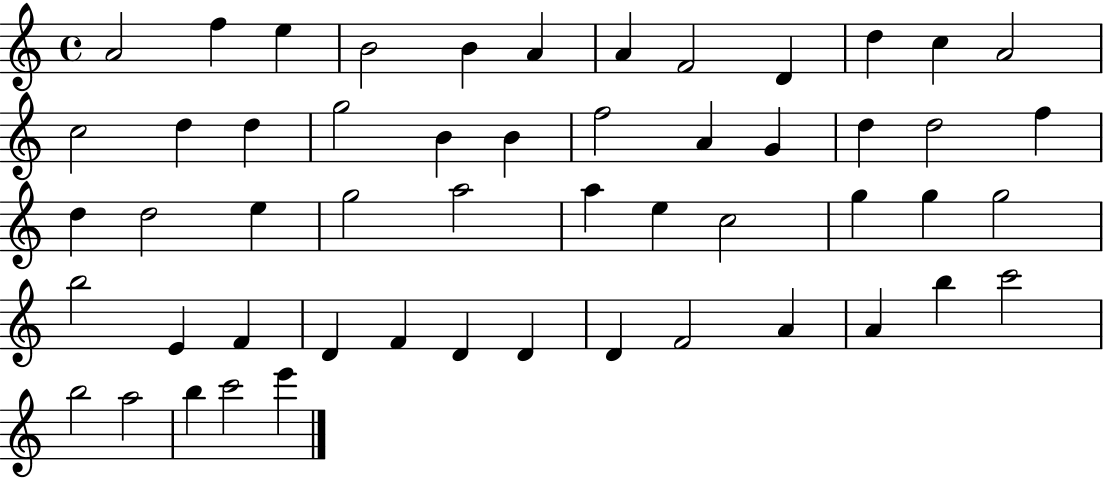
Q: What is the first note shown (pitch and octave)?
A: A4